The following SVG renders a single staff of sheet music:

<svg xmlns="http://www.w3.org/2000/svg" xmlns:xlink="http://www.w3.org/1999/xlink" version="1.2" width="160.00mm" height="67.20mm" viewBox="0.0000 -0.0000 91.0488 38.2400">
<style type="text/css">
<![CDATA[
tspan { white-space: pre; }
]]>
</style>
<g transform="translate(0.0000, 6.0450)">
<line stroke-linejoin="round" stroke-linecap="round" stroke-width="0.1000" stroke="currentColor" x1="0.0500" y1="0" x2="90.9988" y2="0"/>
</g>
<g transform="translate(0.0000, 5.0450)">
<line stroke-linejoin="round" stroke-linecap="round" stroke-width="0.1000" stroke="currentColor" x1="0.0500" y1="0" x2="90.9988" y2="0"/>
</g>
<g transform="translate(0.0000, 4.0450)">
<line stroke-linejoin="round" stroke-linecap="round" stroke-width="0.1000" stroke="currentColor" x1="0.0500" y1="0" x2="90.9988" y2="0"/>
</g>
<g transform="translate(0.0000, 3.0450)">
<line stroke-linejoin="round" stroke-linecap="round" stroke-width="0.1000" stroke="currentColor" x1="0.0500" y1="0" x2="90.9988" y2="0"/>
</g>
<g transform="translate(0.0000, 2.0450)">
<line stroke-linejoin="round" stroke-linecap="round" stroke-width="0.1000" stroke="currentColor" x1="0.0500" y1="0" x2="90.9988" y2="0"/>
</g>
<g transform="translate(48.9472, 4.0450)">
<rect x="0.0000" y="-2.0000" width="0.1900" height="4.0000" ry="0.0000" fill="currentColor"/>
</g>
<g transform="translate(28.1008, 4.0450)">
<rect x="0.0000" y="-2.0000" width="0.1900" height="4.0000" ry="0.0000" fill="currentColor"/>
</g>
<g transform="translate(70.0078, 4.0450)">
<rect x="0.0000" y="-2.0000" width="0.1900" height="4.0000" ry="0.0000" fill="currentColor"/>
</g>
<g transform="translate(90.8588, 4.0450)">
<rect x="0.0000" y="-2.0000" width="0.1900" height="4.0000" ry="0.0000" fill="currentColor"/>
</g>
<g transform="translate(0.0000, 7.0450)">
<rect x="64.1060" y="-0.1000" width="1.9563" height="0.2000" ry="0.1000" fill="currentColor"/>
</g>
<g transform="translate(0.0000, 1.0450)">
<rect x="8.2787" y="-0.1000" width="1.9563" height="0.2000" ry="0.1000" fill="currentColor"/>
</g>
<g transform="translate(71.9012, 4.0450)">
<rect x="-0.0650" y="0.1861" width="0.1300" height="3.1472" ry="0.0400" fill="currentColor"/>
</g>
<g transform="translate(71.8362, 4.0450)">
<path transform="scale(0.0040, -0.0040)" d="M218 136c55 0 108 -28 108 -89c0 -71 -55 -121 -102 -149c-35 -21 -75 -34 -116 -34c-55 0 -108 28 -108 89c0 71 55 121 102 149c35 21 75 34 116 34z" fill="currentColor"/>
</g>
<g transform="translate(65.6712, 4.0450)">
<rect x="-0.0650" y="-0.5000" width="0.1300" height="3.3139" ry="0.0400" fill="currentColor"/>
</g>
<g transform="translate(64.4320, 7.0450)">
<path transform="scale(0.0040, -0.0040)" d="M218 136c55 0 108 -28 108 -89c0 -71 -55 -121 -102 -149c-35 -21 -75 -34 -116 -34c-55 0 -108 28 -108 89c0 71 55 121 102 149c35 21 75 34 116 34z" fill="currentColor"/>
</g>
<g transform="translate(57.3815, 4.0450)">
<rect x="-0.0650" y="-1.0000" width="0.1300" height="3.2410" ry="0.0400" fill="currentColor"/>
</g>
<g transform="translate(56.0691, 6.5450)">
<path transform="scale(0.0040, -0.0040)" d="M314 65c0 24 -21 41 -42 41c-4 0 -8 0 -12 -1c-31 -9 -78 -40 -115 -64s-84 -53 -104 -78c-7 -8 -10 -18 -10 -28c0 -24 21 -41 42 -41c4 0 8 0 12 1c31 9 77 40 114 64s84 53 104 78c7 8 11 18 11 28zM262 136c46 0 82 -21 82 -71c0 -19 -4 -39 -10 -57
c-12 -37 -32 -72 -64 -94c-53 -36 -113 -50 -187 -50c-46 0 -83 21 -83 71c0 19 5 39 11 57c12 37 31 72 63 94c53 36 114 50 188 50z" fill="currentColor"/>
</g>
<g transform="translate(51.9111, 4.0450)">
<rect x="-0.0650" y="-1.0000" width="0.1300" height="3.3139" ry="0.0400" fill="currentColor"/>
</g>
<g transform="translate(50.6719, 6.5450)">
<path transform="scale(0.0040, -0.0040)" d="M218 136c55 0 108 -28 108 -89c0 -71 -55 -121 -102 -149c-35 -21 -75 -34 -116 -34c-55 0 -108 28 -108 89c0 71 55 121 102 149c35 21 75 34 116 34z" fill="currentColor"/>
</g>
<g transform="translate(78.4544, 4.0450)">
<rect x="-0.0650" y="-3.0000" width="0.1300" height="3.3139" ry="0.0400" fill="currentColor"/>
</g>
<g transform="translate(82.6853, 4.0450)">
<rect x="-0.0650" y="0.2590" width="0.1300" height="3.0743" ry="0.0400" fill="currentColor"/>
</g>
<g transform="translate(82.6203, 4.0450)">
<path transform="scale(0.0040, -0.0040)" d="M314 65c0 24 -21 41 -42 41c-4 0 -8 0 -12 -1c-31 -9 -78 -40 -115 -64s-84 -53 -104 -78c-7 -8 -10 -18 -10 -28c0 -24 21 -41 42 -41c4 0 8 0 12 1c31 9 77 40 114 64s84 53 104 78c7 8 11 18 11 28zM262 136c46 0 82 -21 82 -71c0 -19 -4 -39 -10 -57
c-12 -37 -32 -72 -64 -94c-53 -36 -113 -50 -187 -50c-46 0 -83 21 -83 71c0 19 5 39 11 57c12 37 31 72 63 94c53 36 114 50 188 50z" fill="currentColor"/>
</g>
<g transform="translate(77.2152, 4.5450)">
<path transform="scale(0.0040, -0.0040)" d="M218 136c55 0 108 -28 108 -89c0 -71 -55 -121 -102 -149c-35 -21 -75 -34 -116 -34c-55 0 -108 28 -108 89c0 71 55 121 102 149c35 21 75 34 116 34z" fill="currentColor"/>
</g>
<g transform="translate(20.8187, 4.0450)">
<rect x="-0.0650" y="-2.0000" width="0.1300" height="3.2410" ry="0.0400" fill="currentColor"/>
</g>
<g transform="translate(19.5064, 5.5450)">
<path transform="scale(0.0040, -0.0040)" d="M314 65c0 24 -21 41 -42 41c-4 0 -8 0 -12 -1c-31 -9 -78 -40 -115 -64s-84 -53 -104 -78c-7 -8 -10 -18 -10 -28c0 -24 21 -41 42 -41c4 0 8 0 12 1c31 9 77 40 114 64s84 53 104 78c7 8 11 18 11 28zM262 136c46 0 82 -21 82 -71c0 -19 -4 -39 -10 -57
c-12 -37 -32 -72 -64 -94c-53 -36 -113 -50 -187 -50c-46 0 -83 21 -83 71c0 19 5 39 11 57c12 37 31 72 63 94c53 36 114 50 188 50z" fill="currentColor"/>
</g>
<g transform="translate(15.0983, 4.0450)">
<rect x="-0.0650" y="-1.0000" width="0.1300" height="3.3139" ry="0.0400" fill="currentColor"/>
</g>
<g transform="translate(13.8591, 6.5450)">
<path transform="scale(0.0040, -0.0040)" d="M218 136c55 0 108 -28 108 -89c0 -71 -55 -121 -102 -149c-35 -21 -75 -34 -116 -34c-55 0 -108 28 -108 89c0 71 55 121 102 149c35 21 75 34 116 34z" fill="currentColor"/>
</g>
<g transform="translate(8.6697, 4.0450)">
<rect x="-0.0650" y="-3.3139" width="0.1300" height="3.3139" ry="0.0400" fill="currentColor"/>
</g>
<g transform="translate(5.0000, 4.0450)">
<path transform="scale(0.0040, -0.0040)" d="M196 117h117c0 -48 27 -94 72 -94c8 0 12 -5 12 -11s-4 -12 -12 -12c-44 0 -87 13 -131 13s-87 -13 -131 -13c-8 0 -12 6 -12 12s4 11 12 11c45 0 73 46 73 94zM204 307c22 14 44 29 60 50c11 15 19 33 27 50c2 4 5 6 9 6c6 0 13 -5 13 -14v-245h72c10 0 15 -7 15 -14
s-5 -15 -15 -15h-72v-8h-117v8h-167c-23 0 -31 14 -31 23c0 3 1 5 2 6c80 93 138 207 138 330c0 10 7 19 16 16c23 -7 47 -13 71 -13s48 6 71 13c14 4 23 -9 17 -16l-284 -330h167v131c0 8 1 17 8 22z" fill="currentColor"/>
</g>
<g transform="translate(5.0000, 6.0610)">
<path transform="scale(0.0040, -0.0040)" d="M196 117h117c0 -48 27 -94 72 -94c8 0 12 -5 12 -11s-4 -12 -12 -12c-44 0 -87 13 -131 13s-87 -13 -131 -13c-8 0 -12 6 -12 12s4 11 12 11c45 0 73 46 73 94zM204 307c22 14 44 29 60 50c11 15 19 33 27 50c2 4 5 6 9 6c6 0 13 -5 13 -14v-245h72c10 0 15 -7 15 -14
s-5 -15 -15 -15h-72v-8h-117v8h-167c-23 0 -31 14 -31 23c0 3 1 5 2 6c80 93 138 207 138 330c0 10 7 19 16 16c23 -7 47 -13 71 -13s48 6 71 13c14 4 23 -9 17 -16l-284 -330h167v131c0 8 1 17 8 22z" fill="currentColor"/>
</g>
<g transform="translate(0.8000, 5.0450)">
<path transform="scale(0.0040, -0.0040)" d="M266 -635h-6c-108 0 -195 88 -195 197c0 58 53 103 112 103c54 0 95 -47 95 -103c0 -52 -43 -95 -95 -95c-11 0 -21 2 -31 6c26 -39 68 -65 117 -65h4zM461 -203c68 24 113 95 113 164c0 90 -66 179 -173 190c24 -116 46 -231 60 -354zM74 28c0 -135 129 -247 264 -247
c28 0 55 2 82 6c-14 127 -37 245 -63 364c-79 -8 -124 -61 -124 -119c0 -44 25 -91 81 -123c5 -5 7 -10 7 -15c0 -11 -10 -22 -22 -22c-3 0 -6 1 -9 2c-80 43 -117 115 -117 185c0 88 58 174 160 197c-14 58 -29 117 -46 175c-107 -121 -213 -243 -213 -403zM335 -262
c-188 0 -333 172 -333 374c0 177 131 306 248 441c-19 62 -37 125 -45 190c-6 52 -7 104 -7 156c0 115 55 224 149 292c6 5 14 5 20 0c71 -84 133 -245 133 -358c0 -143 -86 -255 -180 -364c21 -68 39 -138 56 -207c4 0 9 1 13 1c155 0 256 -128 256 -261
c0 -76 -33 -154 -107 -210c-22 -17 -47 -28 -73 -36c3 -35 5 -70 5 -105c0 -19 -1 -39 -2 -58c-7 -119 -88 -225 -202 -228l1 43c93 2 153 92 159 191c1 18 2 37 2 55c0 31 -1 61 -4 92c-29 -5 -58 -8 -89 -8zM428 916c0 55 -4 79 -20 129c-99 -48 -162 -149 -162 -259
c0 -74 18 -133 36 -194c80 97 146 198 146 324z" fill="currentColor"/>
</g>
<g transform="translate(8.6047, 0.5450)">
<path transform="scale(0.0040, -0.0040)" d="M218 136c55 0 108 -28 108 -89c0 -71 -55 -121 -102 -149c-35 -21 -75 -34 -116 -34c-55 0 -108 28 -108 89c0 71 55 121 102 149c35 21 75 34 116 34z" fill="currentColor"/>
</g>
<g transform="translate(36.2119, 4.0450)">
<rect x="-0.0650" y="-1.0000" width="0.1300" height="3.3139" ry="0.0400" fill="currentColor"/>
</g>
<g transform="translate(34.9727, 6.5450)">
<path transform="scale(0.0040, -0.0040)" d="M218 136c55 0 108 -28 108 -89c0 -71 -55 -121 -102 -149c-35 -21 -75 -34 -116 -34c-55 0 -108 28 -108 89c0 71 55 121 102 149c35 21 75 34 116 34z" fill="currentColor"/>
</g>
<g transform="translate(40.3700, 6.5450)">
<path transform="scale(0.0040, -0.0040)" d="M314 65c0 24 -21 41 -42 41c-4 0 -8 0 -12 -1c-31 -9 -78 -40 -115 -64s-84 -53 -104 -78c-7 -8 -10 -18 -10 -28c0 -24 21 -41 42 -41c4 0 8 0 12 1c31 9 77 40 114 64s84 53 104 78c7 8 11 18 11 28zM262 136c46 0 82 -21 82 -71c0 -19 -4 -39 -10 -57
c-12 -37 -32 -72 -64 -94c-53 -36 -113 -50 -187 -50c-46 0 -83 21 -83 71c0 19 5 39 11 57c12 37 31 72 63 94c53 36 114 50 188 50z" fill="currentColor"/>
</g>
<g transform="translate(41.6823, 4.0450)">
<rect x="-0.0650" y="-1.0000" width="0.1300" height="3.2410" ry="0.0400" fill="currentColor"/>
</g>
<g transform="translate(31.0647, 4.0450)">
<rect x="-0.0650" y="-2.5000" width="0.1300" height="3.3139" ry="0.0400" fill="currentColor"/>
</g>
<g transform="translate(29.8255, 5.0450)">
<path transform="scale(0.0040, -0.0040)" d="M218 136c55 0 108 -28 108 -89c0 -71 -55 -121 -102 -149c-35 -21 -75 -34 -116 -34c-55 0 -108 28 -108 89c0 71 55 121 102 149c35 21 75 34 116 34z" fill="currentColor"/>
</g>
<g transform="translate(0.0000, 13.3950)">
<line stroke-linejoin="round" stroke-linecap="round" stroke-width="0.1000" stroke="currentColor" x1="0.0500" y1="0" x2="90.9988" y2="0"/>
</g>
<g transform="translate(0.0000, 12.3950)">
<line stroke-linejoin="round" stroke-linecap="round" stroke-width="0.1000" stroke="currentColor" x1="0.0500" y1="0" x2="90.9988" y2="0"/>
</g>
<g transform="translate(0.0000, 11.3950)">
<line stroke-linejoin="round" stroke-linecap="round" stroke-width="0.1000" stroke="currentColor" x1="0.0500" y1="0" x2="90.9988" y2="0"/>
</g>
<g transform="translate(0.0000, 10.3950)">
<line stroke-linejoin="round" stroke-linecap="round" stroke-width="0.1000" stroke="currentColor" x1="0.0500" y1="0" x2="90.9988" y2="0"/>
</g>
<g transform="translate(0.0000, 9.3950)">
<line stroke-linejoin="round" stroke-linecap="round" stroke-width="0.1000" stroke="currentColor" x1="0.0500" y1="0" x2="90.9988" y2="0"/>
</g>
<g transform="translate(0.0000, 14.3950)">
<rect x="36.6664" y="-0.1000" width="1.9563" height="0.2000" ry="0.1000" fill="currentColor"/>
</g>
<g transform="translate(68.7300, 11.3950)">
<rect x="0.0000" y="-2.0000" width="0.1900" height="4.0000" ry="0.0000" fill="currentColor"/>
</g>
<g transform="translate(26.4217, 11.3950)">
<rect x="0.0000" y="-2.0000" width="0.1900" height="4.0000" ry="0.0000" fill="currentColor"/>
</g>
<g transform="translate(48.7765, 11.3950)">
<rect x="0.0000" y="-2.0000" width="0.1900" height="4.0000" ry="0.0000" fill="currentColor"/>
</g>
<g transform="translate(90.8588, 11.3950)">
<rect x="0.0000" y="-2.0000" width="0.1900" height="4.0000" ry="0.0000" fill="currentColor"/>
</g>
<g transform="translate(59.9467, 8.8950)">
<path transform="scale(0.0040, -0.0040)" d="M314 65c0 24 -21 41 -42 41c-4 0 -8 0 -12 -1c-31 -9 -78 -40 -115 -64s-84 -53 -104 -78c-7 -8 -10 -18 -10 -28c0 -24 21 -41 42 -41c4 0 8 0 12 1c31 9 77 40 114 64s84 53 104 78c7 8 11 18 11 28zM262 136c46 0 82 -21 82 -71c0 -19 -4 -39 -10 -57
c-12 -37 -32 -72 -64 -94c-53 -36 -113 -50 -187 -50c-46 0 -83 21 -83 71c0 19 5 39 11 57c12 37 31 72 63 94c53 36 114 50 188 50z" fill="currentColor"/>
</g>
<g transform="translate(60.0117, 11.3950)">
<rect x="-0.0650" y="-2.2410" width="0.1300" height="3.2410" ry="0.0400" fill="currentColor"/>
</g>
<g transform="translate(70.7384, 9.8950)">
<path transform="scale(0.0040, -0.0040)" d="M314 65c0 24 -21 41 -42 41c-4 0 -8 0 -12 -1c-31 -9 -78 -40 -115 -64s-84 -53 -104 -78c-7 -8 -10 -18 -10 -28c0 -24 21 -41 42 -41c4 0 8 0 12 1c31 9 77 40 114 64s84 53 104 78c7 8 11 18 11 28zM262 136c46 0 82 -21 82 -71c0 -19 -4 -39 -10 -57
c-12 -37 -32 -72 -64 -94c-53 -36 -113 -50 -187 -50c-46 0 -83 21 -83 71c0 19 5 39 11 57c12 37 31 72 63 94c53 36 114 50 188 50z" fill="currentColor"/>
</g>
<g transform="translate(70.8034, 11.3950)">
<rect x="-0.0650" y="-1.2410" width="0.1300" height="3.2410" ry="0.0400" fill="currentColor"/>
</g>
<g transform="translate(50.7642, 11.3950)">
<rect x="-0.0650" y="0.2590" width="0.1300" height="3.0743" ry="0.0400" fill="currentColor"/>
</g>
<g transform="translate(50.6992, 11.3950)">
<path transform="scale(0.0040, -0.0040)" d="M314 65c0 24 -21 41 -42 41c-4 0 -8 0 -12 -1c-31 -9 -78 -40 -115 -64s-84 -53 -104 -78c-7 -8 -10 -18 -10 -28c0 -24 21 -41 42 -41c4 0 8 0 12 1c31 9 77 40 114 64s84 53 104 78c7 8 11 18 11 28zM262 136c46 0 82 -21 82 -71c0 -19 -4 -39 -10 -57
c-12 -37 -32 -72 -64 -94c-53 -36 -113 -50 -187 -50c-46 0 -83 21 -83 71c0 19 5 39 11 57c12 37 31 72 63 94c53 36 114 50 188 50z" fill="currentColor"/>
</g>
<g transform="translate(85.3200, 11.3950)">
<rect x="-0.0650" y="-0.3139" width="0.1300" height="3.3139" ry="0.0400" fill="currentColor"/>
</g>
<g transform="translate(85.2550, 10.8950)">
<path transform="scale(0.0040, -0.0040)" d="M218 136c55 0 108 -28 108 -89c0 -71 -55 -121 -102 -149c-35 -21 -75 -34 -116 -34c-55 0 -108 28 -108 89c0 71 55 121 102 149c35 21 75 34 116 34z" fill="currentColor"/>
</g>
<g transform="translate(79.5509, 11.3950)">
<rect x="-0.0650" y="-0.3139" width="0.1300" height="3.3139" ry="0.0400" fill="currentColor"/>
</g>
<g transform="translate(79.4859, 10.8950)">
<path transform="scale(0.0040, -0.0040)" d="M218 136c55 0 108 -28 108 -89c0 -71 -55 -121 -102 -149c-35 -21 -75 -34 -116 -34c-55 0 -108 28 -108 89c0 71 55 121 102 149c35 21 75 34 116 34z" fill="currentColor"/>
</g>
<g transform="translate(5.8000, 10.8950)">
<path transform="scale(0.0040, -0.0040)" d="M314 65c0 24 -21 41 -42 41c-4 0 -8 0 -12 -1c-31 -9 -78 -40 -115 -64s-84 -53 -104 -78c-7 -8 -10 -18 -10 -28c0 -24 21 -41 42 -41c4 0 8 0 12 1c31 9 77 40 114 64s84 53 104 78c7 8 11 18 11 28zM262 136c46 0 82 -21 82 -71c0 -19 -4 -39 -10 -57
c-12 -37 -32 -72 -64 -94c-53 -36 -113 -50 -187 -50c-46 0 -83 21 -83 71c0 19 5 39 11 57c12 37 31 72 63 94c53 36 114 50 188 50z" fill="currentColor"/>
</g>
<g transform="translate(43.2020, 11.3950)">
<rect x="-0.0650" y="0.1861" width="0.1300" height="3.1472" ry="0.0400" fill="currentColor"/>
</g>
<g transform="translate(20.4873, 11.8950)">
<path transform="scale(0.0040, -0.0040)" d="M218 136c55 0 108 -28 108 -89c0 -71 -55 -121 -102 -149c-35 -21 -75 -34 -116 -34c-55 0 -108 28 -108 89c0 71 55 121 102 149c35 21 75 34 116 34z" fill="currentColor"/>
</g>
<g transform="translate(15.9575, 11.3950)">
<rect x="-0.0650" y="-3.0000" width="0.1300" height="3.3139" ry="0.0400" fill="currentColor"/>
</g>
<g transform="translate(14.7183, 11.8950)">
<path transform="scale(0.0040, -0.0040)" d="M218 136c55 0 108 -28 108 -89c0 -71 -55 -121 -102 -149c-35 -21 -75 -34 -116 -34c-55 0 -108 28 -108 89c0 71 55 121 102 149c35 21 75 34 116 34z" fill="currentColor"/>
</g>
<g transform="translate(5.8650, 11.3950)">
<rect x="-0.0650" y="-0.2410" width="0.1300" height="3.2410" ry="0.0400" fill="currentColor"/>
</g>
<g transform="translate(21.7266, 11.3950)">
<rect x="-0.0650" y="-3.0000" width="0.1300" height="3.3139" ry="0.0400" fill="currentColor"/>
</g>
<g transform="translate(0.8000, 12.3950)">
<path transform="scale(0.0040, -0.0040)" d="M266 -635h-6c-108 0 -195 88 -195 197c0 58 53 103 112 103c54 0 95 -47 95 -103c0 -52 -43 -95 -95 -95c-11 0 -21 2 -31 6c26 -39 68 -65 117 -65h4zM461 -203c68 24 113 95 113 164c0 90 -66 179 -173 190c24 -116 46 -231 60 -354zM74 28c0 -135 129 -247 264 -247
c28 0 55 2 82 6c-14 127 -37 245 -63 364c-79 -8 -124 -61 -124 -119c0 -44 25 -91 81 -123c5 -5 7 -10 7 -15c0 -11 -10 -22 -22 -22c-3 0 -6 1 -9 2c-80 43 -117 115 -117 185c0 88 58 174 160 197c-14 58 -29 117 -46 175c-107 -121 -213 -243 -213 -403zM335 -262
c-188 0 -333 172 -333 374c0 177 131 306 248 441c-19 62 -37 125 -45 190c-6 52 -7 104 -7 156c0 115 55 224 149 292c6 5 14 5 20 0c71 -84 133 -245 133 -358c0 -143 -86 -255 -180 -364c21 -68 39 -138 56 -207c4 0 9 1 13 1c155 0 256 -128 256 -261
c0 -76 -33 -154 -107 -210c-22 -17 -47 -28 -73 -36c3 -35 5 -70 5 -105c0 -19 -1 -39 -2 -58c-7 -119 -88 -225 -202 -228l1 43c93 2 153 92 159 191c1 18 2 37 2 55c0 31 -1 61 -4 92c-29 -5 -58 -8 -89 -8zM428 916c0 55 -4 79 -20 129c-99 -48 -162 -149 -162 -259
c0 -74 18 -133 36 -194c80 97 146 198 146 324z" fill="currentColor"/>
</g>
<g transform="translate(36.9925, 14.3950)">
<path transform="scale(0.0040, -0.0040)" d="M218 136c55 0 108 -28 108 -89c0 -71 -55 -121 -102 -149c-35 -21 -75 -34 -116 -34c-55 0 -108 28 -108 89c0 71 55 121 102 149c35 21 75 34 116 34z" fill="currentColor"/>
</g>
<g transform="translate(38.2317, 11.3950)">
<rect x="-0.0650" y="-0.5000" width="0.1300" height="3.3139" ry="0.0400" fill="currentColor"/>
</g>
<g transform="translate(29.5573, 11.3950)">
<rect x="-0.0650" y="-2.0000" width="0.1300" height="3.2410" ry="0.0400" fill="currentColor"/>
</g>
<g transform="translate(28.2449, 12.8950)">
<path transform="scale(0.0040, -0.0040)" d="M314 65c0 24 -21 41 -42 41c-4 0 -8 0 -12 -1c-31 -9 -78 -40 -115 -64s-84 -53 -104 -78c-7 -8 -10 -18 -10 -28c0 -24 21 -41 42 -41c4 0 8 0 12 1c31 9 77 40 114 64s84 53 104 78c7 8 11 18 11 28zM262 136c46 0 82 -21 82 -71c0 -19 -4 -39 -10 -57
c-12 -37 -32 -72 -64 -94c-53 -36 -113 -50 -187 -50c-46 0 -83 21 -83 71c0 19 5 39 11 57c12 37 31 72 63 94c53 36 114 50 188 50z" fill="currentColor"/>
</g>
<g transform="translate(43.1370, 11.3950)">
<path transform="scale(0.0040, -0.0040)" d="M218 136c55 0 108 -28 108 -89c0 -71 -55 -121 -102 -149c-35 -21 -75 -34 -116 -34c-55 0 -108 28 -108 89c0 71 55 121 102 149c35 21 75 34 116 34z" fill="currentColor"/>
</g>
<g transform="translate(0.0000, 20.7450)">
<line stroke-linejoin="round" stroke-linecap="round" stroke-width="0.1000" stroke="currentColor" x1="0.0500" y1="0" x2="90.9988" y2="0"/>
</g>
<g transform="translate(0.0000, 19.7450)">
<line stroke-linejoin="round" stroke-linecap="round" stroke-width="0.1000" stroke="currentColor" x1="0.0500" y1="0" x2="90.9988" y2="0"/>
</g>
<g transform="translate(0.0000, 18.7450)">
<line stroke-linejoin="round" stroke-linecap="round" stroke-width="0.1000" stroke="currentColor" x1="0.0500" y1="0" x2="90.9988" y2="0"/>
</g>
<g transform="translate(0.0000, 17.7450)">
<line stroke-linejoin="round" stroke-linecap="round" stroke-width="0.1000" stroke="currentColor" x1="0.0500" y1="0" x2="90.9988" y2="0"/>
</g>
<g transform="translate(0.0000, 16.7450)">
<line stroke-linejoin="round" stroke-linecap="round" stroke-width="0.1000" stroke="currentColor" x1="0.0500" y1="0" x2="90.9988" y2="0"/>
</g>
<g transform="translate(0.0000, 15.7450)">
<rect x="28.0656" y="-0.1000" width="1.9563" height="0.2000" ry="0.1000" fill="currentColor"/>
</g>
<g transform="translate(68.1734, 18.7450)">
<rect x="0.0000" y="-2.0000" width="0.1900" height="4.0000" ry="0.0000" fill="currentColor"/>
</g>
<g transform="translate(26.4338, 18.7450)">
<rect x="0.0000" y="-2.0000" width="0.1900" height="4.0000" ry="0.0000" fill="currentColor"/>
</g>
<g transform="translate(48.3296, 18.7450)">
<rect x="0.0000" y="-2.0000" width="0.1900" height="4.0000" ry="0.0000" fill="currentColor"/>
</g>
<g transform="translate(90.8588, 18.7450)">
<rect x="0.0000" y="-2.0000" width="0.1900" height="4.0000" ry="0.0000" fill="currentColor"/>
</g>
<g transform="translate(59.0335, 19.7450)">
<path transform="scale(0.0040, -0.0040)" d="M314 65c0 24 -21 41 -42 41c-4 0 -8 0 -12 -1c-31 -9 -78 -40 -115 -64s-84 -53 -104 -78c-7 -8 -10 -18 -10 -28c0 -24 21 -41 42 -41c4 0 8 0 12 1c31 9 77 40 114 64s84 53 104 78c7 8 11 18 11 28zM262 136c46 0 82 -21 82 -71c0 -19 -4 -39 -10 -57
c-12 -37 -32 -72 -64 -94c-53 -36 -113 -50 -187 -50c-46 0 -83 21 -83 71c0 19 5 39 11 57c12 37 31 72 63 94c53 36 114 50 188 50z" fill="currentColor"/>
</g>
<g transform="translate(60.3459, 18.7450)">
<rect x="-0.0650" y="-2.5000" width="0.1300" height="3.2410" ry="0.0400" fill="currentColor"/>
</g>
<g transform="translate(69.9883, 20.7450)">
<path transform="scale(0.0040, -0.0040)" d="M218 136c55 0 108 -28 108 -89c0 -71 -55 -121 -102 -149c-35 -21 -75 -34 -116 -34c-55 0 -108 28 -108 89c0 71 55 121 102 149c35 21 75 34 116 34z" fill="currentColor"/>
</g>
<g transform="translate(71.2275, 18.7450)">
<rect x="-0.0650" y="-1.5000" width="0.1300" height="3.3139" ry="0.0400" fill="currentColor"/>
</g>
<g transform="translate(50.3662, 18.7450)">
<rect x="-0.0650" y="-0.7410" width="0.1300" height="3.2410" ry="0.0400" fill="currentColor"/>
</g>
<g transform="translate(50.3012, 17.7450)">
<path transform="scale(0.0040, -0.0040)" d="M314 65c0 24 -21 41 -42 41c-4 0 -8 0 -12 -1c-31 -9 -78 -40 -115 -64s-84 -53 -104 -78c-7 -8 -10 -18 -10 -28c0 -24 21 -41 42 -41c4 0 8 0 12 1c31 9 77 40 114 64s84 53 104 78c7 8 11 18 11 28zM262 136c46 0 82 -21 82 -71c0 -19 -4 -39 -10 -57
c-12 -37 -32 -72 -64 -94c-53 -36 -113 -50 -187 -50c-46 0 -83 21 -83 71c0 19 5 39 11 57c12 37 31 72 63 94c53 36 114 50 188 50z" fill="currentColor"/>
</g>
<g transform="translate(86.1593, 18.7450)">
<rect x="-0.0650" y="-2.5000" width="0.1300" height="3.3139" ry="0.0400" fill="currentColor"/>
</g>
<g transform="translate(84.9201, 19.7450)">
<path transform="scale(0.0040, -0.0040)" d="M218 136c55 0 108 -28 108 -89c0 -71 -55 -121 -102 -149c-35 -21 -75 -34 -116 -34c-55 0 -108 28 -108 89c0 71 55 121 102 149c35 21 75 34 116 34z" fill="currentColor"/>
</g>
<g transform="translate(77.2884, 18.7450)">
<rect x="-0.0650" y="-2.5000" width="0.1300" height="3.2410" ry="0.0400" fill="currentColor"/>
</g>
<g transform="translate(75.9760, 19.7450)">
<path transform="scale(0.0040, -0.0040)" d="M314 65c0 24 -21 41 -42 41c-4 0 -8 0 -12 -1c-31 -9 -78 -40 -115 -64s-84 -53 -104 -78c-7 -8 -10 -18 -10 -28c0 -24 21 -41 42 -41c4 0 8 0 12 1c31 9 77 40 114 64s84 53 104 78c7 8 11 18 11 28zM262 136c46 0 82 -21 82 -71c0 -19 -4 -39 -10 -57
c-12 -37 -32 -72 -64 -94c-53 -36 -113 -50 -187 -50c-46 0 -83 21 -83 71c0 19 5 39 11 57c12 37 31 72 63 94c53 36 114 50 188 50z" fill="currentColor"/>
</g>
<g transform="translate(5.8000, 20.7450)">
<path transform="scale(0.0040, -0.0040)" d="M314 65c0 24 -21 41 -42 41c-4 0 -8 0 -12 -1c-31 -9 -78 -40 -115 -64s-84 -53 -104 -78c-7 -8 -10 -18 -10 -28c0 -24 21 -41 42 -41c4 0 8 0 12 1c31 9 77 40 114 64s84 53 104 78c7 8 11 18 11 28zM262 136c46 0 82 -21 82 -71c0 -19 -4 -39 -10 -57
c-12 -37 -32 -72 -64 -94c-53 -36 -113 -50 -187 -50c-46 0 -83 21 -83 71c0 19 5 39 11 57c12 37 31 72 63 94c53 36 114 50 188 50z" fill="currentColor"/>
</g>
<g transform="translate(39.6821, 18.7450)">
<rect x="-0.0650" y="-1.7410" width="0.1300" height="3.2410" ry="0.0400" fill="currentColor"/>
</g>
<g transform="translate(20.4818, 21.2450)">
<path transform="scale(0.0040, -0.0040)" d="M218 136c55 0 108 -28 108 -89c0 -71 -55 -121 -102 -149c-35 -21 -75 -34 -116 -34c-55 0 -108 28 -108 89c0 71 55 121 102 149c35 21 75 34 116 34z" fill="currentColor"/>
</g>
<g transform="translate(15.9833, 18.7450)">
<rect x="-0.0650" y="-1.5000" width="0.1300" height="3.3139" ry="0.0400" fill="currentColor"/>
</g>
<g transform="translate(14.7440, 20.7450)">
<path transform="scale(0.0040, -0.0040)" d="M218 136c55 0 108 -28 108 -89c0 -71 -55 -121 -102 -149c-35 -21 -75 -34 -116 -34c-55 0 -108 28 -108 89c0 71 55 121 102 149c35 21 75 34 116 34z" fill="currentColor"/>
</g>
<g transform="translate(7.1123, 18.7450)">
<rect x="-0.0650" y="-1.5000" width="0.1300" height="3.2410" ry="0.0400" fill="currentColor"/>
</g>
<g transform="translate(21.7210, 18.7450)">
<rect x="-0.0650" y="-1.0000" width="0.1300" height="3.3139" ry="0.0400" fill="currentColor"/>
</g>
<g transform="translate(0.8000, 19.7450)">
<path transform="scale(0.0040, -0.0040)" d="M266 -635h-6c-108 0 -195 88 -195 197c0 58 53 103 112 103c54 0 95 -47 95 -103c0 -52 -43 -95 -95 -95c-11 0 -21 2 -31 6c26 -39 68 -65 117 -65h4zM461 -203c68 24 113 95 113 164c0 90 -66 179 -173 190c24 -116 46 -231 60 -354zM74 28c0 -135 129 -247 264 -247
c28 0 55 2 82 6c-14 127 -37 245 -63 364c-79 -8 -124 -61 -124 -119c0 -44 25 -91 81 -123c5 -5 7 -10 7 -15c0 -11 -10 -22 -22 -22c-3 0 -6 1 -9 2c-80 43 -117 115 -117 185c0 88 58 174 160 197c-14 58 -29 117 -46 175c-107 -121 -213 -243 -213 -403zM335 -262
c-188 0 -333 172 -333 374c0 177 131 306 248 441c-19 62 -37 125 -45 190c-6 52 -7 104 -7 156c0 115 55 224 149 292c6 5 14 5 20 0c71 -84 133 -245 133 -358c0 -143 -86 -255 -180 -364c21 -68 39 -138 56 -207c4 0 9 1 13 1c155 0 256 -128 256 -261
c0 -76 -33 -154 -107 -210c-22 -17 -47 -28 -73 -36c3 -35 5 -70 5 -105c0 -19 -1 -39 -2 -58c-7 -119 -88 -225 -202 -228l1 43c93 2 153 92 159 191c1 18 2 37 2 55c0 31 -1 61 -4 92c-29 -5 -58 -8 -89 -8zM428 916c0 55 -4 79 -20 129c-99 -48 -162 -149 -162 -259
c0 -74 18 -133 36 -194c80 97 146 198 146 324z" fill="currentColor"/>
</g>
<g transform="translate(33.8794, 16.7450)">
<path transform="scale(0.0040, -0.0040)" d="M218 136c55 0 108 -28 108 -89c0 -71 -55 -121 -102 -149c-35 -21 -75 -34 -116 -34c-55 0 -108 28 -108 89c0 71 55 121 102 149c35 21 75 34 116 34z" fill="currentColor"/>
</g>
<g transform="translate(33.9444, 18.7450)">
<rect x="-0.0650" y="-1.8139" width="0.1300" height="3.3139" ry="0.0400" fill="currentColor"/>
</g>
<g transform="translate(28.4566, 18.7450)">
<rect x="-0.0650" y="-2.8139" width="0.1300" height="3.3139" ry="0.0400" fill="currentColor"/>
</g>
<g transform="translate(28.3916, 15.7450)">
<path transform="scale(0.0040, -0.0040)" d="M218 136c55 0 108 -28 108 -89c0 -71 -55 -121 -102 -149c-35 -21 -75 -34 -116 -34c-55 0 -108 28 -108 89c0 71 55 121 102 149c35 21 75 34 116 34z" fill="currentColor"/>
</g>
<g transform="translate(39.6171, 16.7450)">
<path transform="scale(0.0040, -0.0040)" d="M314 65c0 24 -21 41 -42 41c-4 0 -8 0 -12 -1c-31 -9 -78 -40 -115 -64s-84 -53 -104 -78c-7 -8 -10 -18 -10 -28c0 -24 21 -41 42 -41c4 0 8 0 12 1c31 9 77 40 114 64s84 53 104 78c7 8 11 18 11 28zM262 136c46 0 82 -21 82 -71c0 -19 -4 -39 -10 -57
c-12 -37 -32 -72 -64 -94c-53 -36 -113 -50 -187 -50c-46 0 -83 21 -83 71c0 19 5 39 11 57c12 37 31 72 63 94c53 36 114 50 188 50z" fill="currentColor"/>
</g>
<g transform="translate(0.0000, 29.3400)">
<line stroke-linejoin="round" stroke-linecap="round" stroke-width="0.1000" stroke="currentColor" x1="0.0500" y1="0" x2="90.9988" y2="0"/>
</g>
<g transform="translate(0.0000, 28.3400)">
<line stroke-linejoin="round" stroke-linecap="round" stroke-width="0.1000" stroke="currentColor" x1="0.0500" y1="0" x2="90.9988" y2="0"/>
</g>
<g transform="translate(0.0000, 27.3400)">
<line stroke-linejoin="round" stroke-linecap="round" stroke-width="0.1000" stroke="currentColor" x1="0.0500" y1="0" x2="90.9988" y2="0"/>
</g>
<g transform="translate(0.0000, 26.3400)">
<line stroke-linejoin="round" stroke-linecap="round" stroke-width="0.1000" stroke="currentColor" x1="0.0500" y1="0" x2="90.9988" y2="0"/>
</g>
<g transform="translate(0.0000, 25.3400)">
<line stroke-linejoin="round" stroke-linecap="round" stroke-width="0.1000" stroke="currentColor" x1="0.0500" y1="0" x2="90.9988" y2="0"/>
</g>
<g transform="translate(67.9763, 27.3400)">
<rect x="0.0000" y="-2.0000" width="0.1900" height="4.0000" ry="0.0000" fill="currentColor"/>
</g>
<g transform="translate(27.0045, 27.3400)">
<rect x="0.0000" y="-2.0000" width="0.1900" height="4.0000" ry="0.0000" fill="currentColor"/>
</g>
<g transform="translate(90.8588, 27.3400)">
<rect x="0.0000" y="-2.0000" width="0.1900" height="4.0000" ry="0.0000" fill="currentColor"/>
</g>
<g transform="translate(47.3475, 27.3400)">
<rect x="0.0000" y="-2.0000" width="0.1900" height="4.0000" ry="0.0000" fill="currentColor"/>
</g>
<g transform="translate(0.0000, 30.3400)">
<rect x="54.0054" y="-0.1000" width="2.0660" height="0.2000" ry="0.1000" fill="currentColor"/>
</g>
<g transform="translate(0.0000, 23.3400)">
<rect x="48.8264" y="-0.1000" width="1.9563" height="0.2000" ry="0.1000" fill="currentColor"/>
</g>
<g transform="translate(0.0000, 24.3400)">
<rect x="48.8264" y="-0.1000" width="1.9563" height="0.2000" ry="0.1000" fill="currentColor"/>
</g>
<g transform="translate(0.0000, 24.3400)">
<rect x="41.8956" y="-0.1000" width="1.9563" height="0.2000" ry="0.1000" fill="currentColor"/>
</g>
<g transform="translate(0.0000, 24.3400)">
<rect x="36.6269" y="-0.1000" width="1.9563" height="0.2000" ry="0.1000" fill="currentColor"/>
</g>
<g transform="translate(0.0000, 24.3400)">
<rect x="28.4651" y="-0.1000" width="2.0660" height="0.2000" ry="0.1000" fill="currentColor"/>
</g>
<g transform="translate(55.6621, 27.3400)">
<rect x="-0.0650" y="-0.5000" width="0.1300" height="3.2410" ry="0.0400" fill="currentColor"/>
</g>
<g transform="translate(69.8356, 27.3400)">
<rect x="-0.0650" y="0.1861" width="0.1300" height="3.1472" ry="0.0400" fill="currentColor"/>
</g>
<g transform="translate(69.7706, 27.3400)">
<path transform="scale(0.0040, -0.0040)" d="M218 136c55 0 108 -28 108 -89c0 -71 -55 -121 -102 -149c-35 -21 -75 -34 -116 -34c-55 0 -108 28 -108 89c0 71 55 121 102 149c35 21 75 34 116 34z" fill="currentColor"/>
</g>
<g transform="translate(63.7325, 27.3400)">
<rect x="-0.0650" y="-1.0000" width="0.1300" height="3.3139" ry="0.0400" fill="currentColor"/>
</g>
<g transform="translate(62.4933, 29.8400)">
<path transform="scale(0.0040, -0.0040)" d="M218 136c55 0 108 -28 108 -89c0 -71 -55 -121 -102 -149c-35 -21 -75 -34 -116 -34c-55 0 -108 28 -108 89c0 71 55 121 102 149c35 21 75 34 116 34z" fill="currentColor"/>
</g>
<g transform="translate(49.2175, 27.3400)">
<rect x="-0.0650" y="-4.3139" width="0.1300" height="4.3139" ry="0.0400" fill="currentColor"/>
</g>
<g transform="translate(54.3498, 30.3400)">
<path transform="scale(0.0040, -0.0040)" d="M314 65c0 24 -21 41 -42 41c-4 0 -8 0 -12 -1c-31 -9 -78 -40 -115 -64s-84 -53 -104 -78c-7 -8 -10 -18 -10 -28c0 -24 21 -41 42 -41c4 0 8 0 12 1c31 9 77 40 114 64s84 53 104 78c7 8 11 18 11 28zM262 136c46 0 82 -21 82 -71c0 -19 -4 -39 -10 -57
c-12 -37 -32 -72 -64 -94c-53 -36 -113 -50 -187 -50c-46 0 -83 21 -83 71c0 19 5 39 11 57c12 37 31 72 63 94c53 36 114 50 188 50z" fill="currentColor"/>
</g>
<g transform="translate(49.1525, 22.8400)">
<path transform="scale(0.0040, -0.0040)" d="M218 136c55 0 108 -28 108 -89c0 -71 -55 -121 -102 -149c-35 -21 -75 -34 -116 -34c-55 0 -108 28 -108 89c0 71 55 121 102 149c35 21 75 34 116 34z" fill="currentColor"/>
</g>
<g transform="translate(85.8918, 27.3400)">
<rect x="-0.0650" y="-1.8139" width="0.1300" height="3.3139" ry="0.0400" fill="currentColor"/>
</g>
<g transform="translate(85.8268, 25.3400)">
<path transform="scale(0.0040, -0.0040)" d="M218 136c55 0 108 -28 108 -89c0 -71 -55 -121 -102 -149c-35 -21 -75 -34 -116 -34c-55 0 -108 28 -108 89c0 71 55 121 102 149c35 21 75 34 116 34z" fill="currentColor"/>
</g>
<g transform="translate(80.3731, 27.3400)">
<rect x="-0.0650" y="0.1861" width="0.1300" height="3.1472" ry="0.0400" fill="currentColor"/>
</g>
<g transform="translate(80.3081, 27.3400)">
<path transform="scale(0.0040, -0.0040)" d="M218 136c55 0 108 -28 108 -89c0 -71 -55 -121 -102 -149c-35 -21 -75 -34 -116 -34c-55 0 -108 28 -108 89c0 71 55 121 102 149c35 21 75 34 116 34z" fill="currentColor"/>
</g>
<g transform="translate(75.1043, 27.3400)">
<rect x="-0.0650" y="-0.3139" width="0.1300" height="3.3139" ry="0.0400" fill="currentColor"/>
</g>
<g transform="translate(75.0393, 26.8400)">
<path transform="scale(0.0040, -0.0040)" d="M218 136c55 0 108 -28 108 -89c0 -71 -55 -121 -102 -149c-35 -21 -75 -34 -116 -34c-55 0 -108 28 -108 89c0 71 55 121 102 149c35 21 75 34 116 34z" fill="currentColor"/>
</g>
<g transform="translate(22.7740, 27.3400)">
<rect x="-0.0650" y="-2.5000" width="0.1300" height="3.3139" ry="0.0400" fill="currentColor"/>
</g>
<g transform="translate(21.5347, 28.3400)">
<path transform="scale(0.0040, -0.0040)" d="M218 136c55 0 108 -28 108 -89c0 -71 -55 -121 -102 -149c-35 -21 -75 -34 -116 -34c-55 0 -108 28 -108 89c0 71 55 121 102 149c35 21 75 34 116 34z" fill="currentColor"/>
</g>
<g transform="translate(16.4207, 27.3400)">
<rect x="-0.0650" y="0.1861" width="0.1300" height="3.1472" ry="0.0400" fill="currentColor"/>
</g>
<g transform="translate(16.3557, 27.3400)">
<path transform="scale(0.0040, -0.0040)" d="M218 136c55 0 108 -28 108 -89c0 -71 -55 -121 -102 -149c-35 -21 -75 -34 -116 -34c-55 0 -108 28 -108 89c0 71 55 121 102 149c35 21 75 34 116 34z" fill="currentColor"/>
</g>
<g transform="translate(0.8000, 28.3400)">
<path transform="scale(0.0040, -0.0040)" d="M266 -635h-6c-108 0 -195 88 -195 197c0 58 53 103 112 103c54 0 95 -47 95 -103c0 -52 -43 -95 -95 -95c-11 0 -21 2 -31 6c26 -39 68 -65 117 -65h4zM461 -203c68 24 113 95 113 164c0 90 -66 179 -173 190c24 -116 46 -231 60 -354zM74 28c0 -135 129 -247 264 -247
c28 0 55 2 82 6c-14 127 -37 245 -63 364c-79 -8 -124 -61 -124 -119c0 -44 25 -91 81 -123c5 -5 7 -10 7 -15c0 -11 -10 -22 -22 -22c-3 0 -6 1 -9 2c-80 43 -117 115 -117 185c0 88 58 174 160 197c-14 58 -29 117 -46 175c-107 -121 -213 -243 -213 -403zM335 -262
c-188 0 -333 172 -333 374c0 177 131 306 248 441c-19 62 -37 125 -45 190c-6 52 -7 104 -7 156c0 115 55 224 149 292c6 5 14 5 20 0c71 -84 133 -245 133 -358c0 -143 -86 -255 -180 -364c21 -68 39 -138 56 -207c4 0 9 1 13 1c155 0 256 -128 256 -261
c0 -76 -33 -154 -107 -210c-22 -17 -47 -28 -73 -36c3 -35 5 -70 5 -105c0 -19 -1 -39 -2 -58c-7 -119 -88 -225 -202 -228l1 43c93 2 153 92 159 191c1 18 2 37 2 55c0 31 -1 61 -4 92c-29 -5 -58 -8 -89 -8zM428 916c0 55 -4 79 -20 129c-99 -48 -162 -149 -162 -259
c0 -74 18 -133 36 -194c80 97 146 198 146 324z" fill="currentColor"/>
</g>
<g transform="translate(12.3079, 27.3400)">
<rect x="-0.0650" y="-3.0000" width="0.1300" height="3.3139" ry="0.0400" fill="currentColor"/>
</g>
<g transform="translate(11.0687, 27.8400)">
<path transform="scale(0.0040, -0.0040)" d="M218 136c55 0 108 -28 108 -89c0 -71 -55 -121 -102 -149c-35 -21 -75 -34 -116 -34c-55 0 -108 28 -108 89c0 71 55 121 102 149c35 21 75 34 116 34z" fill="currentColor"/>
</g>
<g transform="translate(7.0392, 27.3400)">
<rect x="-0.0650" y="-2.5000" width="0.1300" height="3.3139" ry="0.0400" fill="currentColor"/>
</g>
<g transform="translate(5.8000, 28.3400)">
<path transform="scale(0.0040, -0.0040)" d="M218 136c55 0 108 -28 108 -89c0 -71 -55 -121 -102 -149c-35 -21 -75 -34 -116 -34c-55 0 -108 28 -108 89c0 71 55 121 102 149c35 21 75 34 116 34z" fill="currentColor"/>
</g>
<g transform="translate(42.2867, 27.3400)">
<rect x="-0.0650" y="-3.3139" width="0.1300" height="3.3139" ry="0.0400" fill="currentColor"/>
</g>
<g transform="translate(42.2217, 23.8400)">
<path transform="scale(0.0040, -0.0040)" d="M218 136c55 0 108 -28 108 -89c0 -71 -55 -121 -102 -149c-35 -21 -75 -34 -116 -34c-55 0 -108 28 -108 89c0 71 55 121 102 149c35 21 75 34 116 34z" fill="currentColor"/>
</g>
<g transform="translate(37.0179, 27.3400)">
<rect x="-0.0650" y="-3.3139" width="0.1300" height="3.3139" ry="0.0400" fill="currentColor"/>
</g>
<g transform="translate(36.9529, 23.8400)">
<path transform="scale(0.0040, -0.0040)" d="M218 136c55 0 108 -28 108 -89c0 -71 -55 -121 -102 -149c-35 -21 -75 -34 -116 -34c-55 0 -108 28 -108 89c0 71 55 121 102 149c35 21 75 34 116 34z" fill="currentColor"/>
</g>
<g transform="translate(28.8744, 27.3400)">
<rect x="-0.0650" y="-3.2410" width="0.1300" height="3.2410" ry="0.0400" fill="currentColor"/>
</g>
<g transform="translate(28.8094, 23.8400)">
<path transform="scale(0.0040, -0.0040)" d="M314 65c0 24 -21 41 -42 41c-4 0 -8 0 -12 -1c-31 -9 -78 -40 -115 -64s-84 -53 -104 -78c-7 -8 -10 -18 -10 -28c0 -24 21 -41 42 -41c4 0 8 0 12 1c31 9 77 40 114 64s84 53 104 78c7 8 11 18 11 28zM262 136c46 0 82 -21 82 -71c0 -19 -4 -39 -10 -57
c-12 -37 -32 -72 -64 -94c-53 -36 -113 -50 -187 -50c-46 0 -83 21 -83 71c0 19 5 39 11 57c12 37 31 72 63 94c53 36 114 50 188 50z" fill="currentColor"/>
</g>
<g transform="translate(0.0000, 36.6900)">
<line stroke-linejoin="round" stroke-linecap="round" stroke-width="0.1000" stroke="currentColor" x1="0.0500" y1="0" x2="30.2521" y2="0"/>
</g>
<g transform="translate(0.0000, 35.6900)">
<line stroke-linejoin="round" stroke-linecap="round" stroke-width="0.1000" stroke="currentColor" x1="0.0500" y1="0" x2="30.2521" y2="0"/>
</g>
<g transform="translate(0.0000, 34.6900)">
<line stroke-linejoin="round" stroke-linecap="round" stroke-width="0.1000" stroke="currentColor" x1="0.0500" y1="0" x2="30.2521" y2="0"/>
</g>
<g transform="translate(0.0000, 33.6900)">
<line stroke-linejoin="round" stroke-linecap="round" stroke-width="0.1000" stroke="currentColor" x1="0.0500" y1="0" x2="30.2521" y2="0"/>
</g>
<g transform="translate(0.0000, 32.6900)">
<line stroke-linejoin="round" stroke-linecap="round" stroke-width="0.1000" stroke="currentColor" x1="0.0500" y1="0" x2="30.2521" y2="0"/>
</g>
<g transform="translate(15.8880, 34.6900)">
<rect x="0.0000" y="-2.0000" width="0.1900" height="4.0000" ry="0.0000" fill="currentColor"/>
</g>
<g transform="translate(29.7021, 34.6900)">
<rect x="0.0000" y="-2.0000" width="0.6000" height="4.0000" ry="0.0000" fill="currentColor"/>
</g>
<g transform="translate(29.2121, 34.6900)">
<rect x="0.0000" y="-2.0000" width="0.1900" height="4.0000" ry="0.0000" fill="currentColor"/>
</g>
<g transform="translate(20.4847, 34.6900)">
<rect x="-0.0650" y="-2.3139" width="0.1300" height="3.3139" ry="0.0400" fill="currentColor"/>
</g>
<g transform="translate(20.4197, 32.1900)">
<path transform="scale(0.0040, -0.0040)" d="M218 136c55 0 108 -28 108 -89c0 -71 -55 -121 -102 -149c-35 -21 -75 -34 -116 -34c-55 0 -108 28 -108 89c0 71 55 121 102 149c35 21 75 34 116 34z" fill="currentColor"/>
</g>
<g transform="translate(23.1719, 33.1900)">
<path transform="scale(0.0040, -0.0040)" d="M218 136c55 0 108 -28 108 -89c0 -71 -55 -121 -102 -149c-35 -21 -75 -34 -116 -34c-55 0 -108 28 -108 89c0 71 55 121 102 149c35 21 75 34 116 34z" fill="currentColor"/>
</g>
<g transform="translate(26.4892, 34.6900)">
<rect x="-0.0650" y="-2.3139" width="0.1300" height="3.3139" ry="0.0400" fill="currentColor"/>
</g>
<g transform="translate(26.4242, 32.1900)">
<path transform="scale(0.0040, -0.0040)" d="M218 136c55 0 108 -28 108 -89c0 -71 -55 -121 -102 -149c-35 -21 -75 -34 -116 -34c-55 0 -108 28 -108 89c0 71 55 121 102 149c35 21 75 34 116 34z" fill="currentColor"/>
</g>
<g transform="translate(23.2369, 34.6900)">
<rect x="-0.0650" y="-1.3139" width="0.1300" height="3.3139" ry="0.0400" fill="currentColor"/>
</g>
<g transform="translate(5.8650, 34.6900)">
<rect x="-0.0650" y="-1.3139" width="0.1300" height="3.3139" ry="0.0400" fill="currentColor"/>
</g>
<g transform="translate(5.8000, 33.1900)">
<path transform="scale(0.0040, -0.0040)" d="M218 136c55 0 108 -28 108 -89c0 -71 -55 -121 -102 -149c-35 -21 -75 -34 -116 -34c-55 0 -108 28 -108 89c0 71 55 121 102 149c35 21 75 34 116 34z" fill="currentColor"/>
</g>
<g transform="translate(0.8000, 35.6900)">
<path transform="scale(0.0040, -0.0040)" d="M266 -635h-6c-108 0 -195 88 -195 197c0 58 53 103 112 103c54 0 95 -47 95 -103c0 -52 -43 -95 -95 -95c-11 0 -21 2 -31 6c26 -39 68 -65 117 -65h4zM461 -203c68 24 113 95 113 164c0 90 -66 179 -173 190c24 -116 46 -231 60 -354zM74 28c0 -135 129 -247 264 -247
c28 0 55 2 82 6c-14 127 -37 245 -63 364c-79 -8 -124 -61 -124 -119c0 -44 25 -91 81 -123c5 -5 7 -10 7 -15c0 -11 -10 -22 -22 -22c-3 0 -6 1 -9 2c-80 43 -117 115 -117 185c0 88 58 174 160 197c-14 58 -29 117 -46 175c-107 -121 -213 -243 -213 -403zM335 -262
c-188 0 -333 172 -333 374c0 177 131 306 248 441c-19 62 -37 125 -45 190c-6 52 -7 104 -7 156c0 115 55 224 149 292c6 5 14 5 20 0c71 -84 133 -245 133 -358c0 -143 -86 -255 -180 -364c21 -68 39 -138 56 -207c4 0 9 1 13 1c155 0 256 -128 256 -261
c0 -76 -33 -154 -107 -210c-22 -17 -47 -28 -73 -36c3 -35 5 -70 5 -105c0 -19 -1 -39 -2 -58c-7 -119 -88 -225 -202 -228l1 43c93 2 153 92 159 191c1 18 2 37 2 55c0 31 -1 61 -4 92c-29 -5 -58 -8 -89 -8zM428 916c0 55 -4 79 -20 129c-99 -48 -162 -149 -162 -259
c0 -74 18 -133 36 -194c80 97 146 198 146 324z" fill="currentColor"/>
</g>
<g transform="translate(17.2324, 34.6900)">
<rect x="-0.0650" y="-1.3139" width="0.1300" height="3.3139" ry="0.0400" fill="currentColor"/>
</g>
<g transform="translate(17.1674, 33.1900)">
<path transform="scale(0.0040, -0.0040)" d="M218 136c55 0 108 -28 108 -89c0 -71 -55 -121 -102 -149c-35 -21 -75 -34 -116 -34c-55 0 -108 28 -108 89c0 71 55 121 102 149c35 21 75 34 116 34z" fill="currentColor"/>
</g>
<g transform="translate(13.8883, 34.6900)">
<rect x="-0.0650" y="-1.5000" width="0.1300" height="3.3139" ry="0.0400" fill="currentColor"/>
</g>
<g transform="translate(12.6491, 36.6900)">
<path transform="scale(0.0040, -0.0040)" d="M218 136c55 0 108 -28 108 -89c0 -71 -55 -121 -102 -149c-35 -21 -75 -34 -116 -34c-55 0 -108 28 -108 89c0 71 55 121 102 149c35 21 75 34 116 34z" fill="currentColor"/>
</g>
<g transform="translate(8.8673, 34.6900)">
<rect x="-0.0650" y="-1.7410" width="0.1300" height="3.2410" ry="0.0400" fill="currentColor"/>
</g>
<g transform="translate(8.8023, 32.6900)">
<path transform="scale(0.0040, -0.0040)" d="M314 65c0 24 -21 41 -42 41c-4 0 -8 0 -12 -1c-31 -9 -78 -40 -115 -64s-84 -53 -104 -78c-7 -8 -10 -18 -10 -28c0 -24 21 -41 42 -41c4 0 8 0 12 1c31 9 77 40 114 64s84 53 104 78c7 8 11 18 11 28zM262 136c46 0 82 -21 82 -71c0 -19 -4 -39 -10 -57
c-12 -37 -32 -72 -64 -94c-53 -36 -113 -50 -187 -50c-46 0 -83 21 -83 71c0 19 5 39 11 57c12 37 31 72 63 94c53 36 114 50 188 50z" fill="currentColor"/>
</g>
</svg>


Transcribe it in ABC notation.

X:1
T:
M:4/4
L:1/8
K:C
b2 D2 F4 | G2 D2 D4 | D2 D4 C2 | B2 A2 B4 |
c4 A2 A2 | F4 C2 B2 | B4 g4 | e4 c2 c2 |
E4 E2 D2 | a2 f2 f4 | d4 G4 | E2 G4 G2 |
G2 A2 B2 G2 | b4 b2 b2 | d'2 C4 D2 | B2 c2 B2 f2 |
e2 f4 E2 | e2 g2 e2 g2 |]